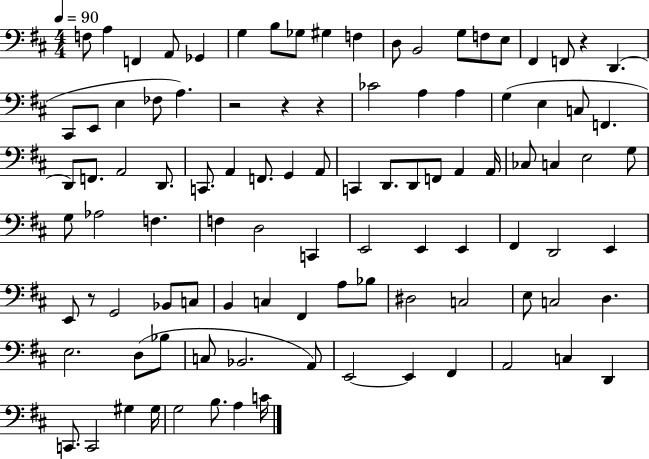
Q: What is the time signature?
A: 4/4